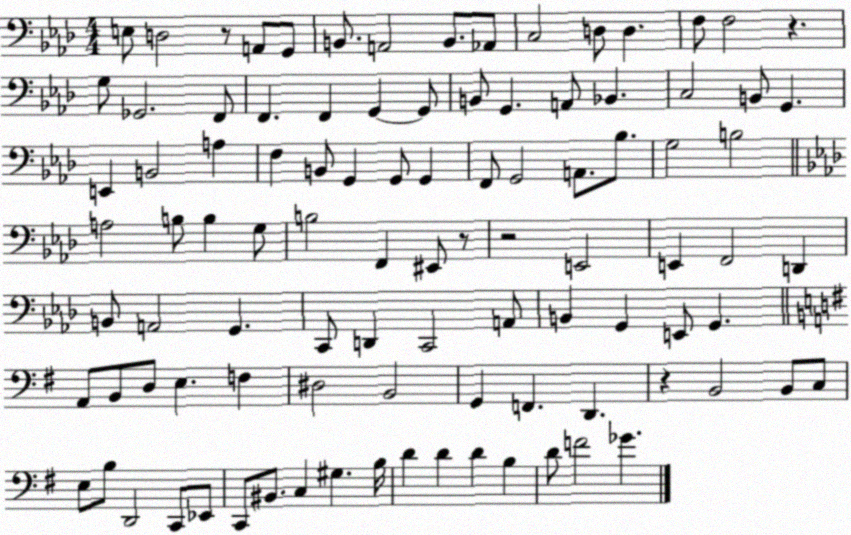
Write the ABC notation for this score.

X:1
T:
M:4/4
L:1/8
K:Ab clef=bass
=E, =D,4 z =A,, G,, | =B,,3/2 =A,,4 =B,,3/2 _A,, | C,4 =D, =D,3 | F, F,4 z3 |
G, _G,,6 F,, | F,,3 F,,2 G,,2- G,, | =B,, G,,3 =A,, _B,,3 | C,4 =B,, G,,3 |
=E,,2 =B,,4 =A,2 | F,2 =B,, G,,2 G,, G,,2 | F,, G,,4 =A,,3/2 B,3/2 | G,4 =B,4 ||
K:Ab clef=bass
=A,4 =B, =B,2 G, | =B,4 F,,2 ^E,, z | z4 =E,,4 | =E,,2 F,,4 =D,,2 |
=B,, =A,,4 G,,3 | C,, =D,,2 C,,4 =A,, | =B,,2 G,,2 =E,, G,,3 ||
K:G clef=bass
A,, B,, D, E,3 =F,2 | ^D,4 B,,4 | G,,2 =F,,3 D,,3 | z2 B,,4 B,, C, |
E, B, D,,4 C,, _E,, | C,, ^B,,3/2 C,2 ^G,3 =B,/2 | D2 D2 D2 B,2 | D =F4 _G3 |]